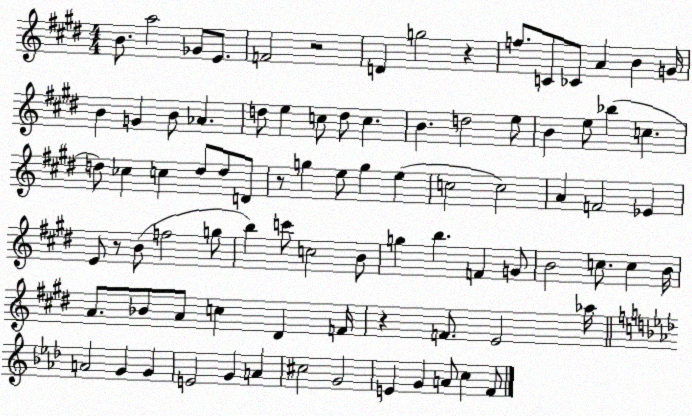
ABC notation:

X:1
T:
M:4/4
L:1/8
K:E
B3/2 a4 _G E3/2 | =F4 z4 | =D2 =g4 z2 | =f3/2 =C _C A2 B2 =G/2 |
B2 =G2 B _A3 | =d e2 =c =d =c3 | B3 =d4 e | B2 e (_b2 =c3 |
=d) _c2 =c2 =d =d =D | z =g2 e =g2 (e2 | =c4 =c4) | A2 =F4 _E2 |
E z (B =f4 =g | b2) =c' =c4 B | =g2 b3 =F2 =G | B4 =c3/2 =c2 B/2 |
A3/2 _B A =c2 D2 =F/2 | z2 =F3/2 E4 _a/2 ||
K:Ab
=A4 G2 G2 | =E4 G2 =A2 | ^c4 G4 | =E2 G2 =A c2 F |]